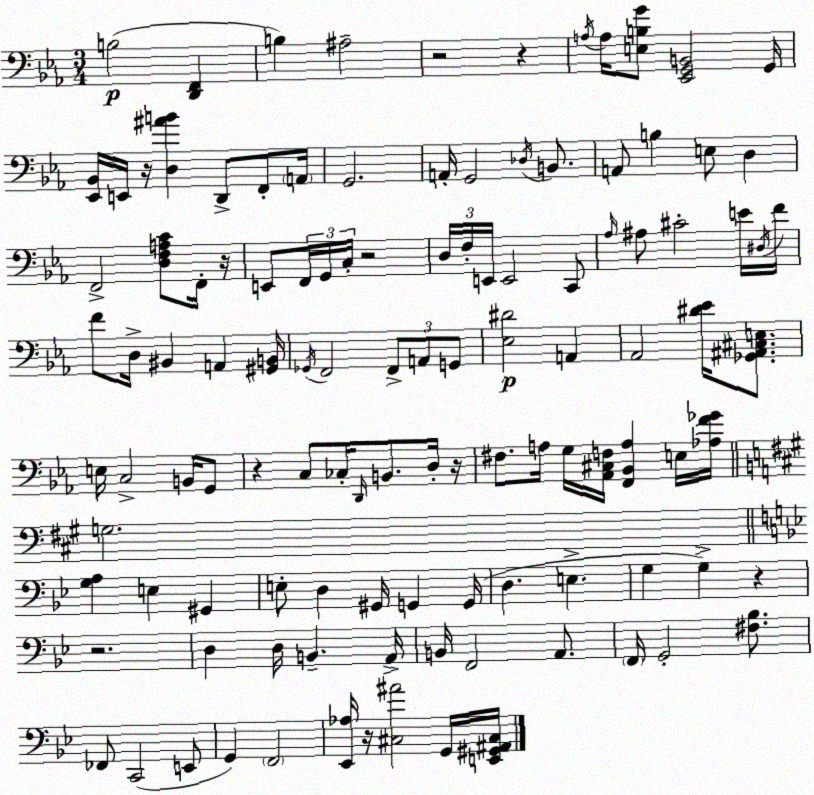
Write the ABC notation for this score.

X:1
T:
M:3/4
L:1/8
K:Cm clef=bass
(!p!=B,4 [D,,F,,]2 | =B,2) !tenuto!^A,4 | z4 z2 | {/=A,/2} =A,/2 [=E,=B,G] [_E,,G,,=B,,]4 G,,/2 |
[E,,B,,]/2 =E,,/2 z/2 [D,^A=B]2 !accent!D,, .F,, =A,,/2 | G,,6 | .=A,,/2 G,,4 {/_D,/2} =B,,3/2 | =A,, =B,2 =E, D,2 |
!accent!F,,4 [D,F,=A,C] .F,,/2 z/2 | =E,, (3F,,/2 G,,/2 .C,/2 z4 | (3D,/2 .F,/2 =E,,/2 =E,,4 C,, | {A,/2} ^A, .^C4 =E/2 {/^D,/2} F/2 |
F !accent!D,/2 ^B,,2 =A,,2 [^G,,=B,,]/2 | {/_G,,/2} F,,4 (3!accent!F,, =A,, =G,, | !p![E,^D]4 =A,,2 | A,,4 [^DE]/2 [_G,,^A,,^C,=E,]3/2 |
=E,/2 !accent!C,4 =B,,/2 G,, | z2 C, ._C,/2 {D,,/2} =B,,3/2 .D,/2 z/2 | ^F,3/2 =A,/2 G,/2 [_A,,^C,=F,]/2 [=F,,B,,=A,]2 =E,/2 [_A,=F_G]/2 ||
K:A clef=bass
=G,6 ||
K:Gm clef=bass
[G,A,]2 =E,2 ^G,,2 | .=E, D,2 ^G,,/2 =G,,2 (=G,,/2 | D,3 !accent!=E,3 | G,2 !accent!G,2) z2 |
z6 | D,2 D,/2 !tenuto!=B,,3 !accent!A,,/2 | =B,,/2 F,,4 A,,3/2 | F,,/2 .G,,4 [^F,B,]3/2 |
_F,, (C,,4 =E,, | G,,2) F,,4 | [E,,_A,]/2 z/2 [^C,^A]4 G,,/2 [=E,,^G,,^A,,^C,]/2 |]